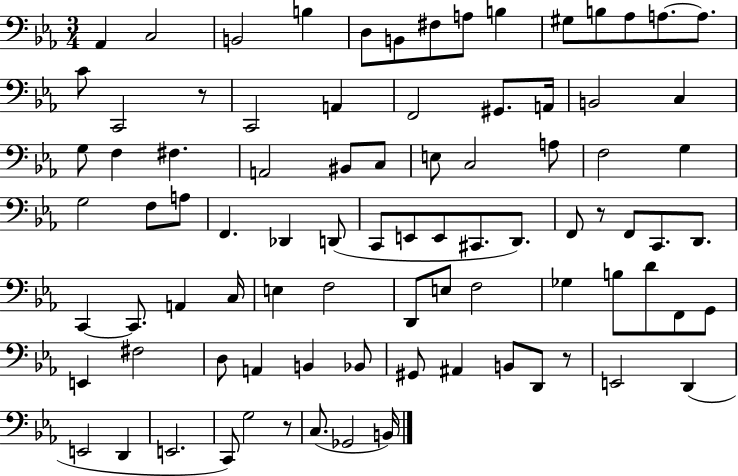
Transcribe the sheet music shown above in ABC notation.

X:1
T:
M:3/4
L:1/8
K:Eb clef=bass
A,,2 C,4 | =B,,4 =B,2 | D, =B,, ^F, =A, =B,2 | ^G, =B, A, =A,3/2- =A,3/2 |
C C,,4 z | C,,4 =A,,2 | F,,4 ^G,,3/2 =A,,/2 | =B,,4 C,2 |
G, F,2 ^F,3 | =A,,4 ^B,, C, | =E, C,4 =A, | F,4 G,2 |
G,4 F, =A, | F,,3 _D,,2 (=D,, | C,, =E,, =E,, ^C,,3/2 D,,3/2) | F,, z F,, C,,3/2 D,,3/2 |
C,,2- C,,3/2 =A,,2 C,/2 | =E,2 F,4 | D,, =E, F,4 | _G,2 =B, D F,, =G,, |
=E,,2 ^F,4 | D, =A,,2 =B,,2 _B,, | ^G,, ^A,,2 =B,, D,, z | =E,,4 (D,,2 |
=E,,4 D,,2 | =E,,6 | C,,) G,4 z | (C,3/2 _G,,4 =B,,/2) |]